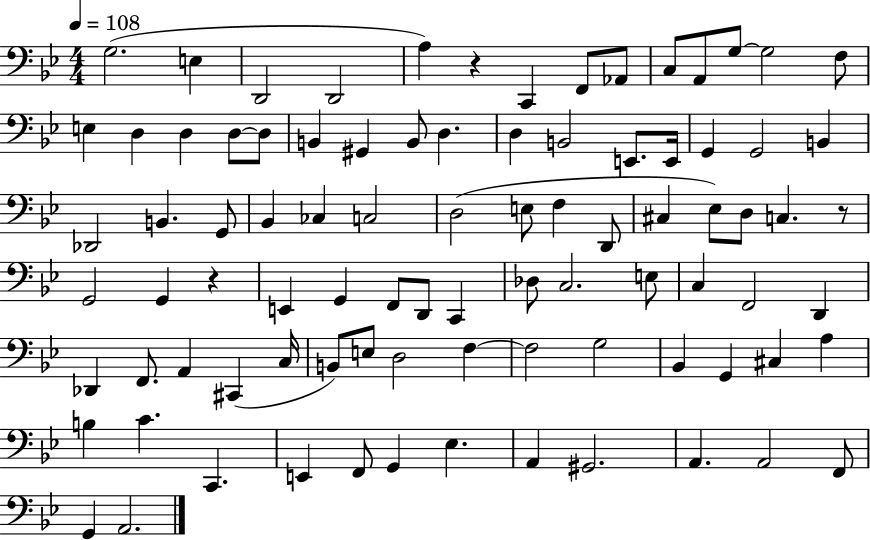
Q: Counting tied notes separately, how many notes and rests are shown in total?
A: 88